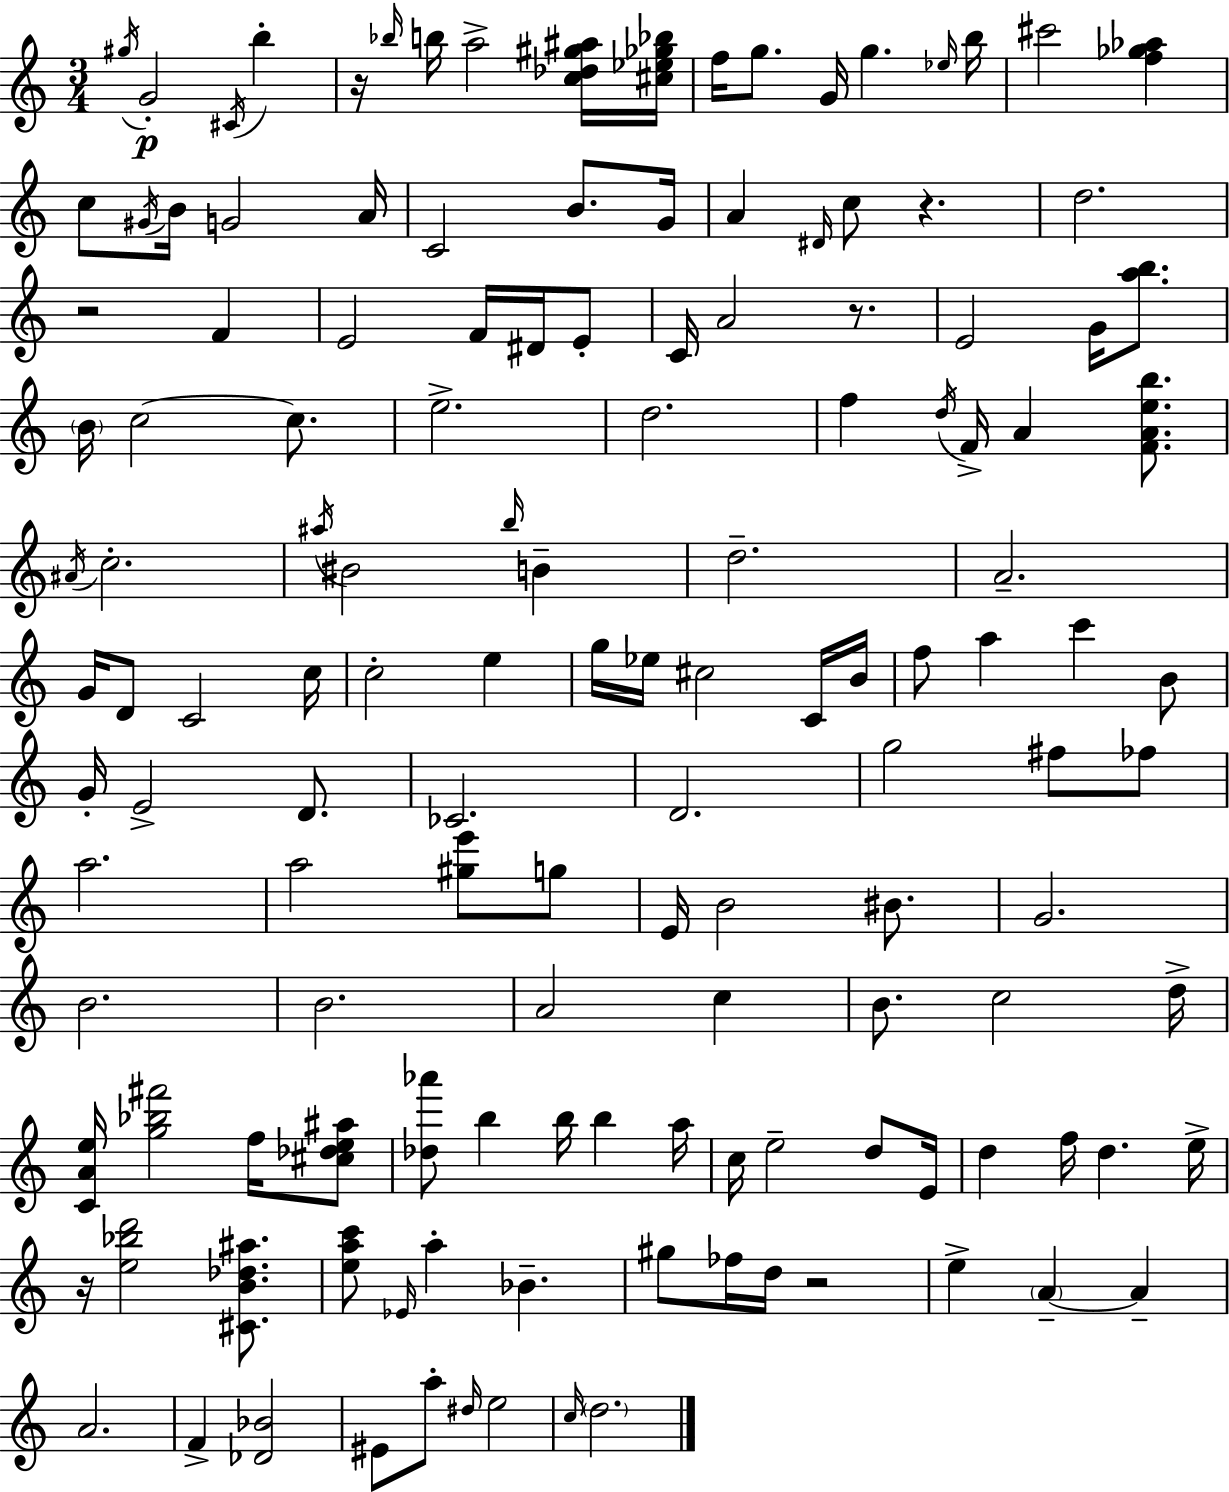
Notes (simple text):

{G#5/s} G4/h {C#4/s} B5/q R/s {Bb5/s} B5/s A5/h [C5,Db5,G#5,A#5]/s [C#5,Eb5,Gb5,Bb5]/s F5/s G5/e. G4/s G5/q. {Eb5/s} B5/s C#6/h [F5,Gb5,Ab5]/q C5/e {G#4/s} B4/s G4/h A4/s C4/h B4/e. G4/s A4/q {D#4/s} C5/e R/q. D5/h. R/h F4/q E4/h F4/s D#4/s E4/e C4/s A4/h R/e. E4/h G4/s [A5,B5]/e. B4/s C5/h C5/e. E5/h. D5/h. F5/q {D5/s} F4/s A4/q [F4,A4,E5,B5]/e. {A#4/s} C5/h. {A#5/s} B#4/h {B5/s} B4/q D5/h. A4/h. G4/s D4/e C4/h C5/s C5/h E5/q G5/s Eb5/s C#5/h C4/s B4/s F5/e A5/q C6/q B4/e G4/s E4/h D4/e. Cb4/h. D4/h. G5/h F#5/e Fb5/e A5/h. A5/h [G#5,E6]/e G5/e E4/s B4/h B#4/e. G4/h. B4/h. B4/h. A4/h C5/q B4/e. C5/h D5/s [C4,A4,E5]/s [G5,Bb5,F#6]/h F5/s [C#5,Db5,E5,A#5]/e [Db5,Ab6]/e B5/q B5/s B5/q A5/s C5/s E5/h D5/e E4/s D5/q F5/s D5/q. E5/s R/s [E5,Bb5,D6]/h [C#4,B4,Db5,A#5]/e. [E5,A5,C6]/e {Eb4/s} A5/q Bb4/q. G#5/e Fb5/s D5/s R/h E5/q A4/q A4/q A4/h. F4/q [Db4,Bb4]/h E#4/e A5/e {D#5/s} E5/h {C5/s} D5/h.